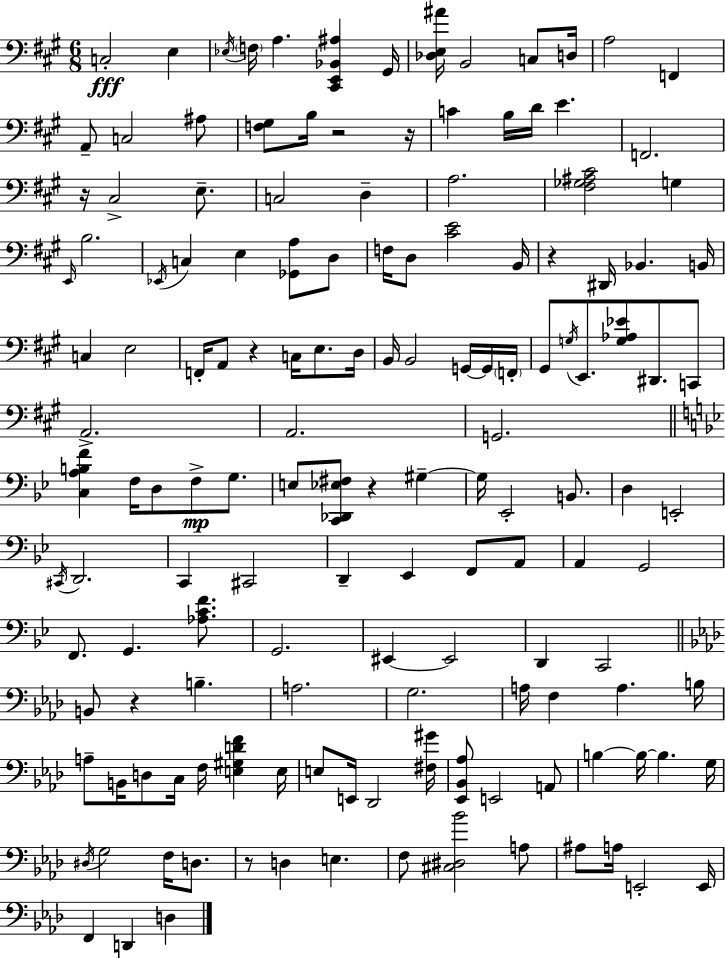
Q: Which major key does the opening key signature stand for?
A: A major